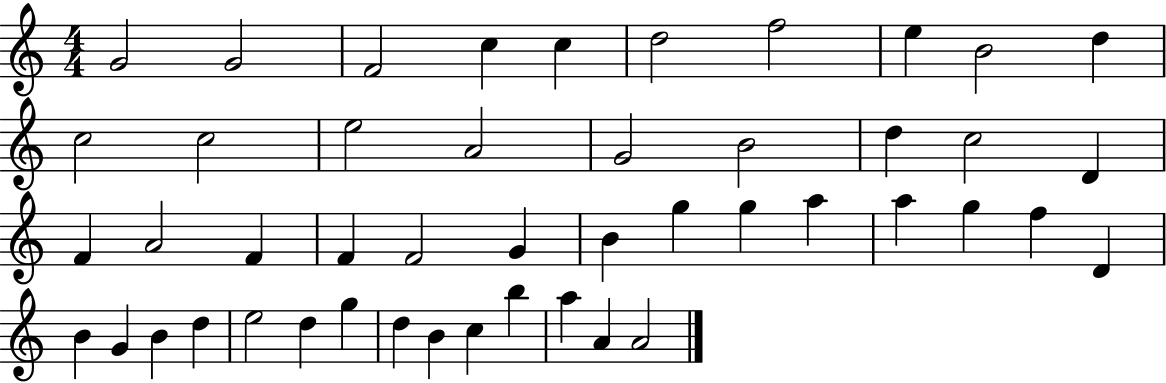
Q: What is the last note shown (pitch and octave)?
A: A4